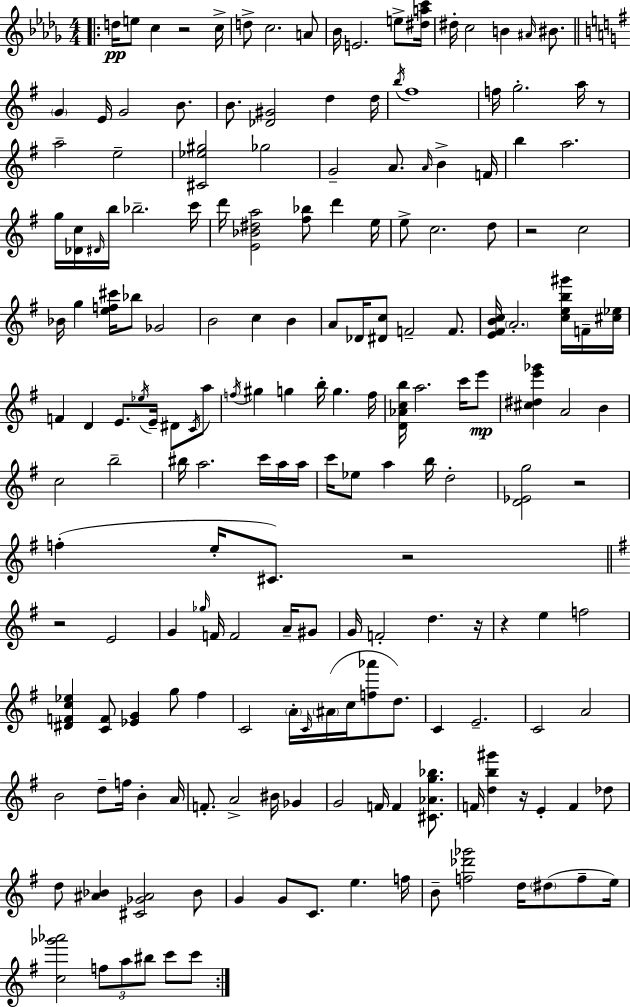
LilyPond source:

{
  \clef treble
  \numericTimeSignature
  \time 4/4
  \key bes \minor
  \repeat volta 2 { \bar ".|:" d''16\pp e''8 c''4 r2 c''16-> | d''8-> c''2. a'8 | bes'16 e'2. e''8-> <dis'' a'' c'''>16 | dis''16-. c''2 b'4 \grace { ais'16 } bis'8. | \break \bar "||" \break \key g \major \parenthesize g'4 e'16 g'2 b'8. | b'8. <des' gis'>2 d''4 d''16 | \acciaccatura { b''16 } fis''1 | f''16 g''2.-. a''16 r8 | \break a''2-- e''2-- | <cis' ees'' gis''>2 ges''2 | g'2-- a'8. \grace { a'16 } b'4-> f'16 | b''4 a''2. | \break g''16 <des' c''>16 \grace { dis'16 } b''16 bes''2.-- c'''16 | d'''16 <e' bes' dis'' a''>2 <fis'' bes''>8 d'''4 e''16 | e''8-> c''2. d''8 | r2 c''2 | \break bes'16 g''4 <e'' f'' cis'''>16 bes''8 ges'2 | b'2 c''4 b'4 | a'8 des'16 <dis' c''>8 f'2-- f'8. | <e' fis' b' c''>16 \parenthesize a'2.-. <c'' e'' b'' gis'''>16 f'16-- <cis'' ees''>16 | \break f'4 d'4 e'8. \acciaccatura { ees''16 } e'16-- dis'8 \acciaccatura { c'16 } a''8 | \acciaccatura { f''16 } gis''4 g''4 b''16-. g''4. f''16 | <d' aes' c'' b''>16 a''2. c'''16 e'''8\mp | <cis'' dis'' e''' ges'''>4 a'2 b'4 | \break c''2 b''2-- | bis''16 a''2. c'''16 a''16 a''16 | c'''16 ees''8 a''4 b''16 d''2-. | <d' ees' g''>2 r2 | \break f''4-.( e''16-. cis'8.) r2 | \bar "||" \break \key g \major r2 e'2 | g'4 \grace { ges''16 } f'16 f'2 a'16-- gis'8 | g'16 f'2-. d''4. r16 | r4 e''4 f''2 | \break <dis' f' c'' ees''>4 <c' f'>8 <ees' g'>4 g''8 fis''4 | c'2 \parenthesize a'16-. \grace { c'16 } \parenthesize ais'16( c''16 <f'' aes'''>8 d''8.) | c'4 e'2.-- | c'2 a'2 | \break b'2 d''8-- f''16 b'4-. a'16 | f'8.-. a'2-> bis'16 ges'4 | g'2 f'16 f'4 <cis' aes' g'' bes''>8. | f'16 <d'' b'' gis'''>4 r16 e'4-. f'4 des''8 | \break d''8 <ais' bes'>4 <cis' ges' ais'>2 bes'8 | g'4 g'8 c'8. e''4. f''16 | b'8-- <f'' des''' ges'''>2 d''16 \parenthesize dis''8( f''8-- e''16) | <c'' ges''' aes'''>2 \tuplet 3/2 { f''8 a''8 bis''8 } c'''8 c'''8 | \break }
}